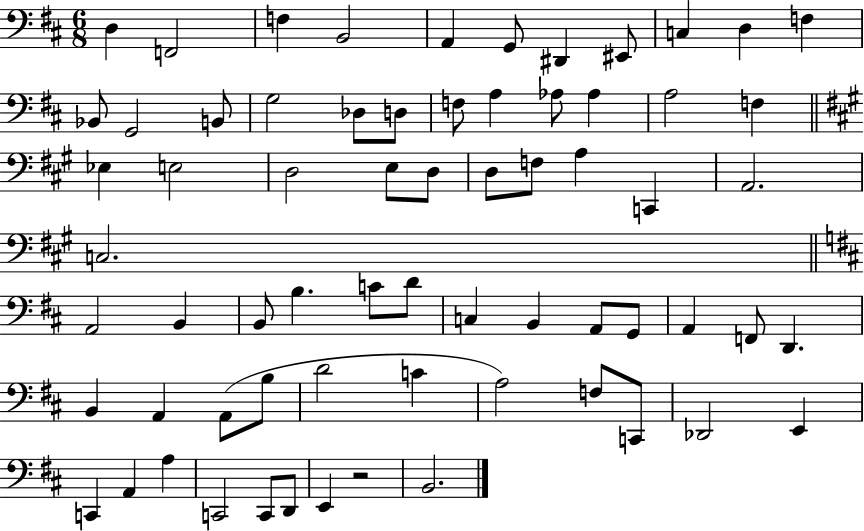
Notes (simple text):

D3/q F2/h F3/q B2/h A2/q G2/e D#2/q E#2/e C3/q D3/q F3/q Bb2/e G2/h B2/e G3/h Db3/e D3/e F3/e A3/q Ab3/e Ab3/q A3/h F3/q Eb3/q E3/h D3/h E3/e D3/e D3/e F3/e A3/q C2/q A2/h. C3/h. A2/h B2/q B2/e B3/q. C4/e D4/e C3/q B2/q A2/e G2/e A2/q F2/e D2/q. B2/q A2/q A2/e B3/e D4/h C4/q A3/h F3/e C2/e Db2/h E2/q C2/q A2/q A3/q C2/h C2/e D2/e E2/q R/h B2/h.